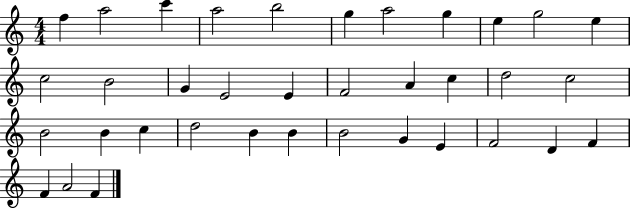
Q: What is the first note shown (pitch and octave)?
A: F5